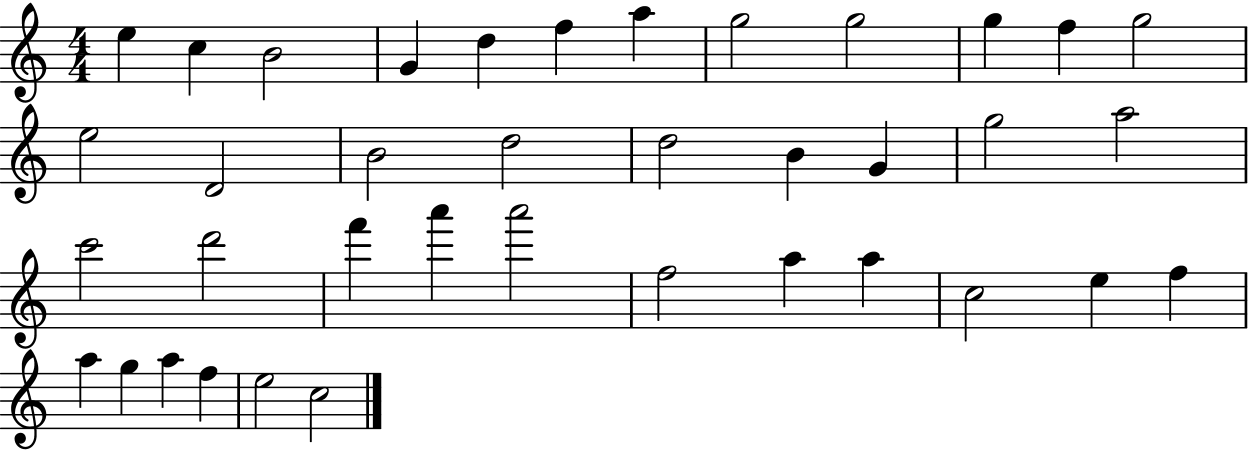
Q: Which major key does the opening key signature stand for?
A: C major